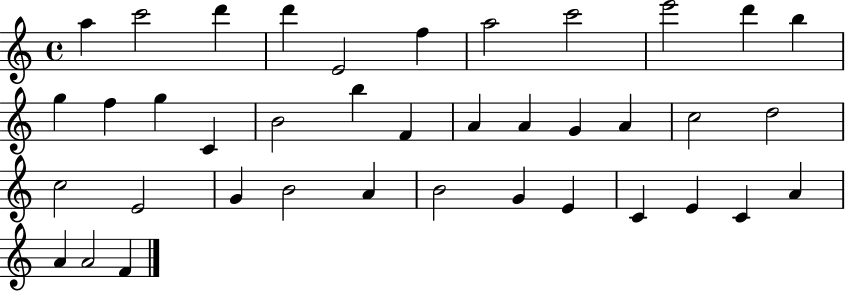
X:1
T:
M:C
L:1/8
K:C
a2 c'4 d'2 | d'2 E4 f2 | a4 c'4 | e'4 d'2 b2 |
g2 f2 g2 C2 | B4 b2 F2 | A2 A2 G2 A2 | c4 d4 |
c4 E4 | G2 B4 A2 | B4 G2 E2 | C2 E2 C2 A2 |
A2 A4 F2 |]